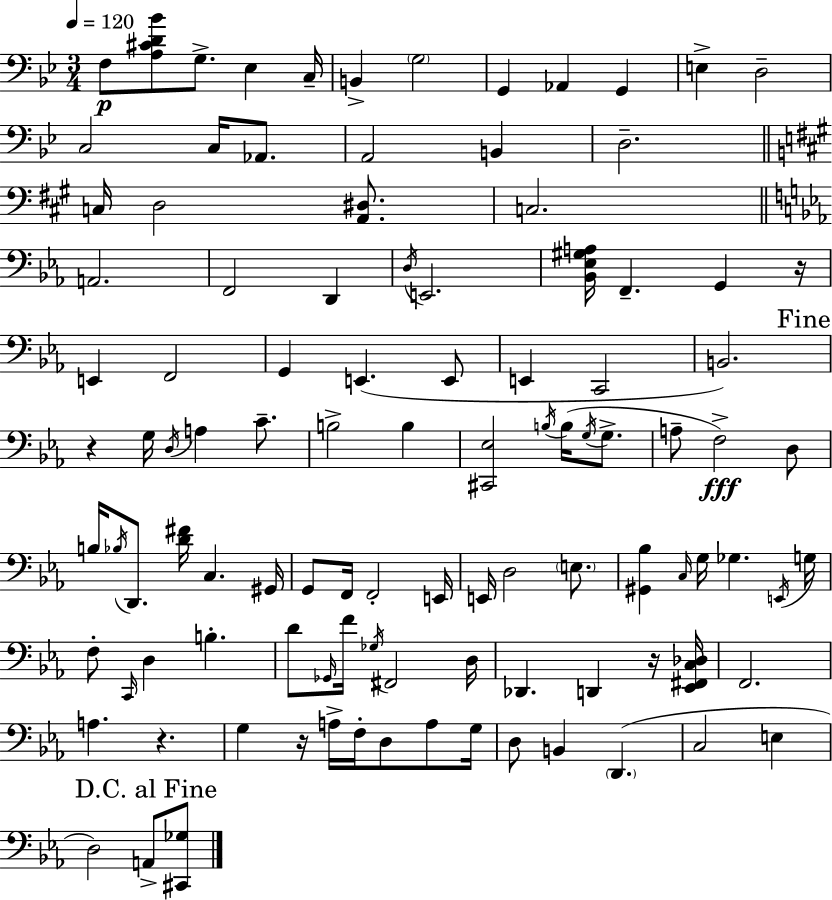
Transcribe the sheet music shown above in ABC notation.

X:1
T:
M:3/4
L:1/8
Q:1/4=120
K:Bb clef=bass
!p!F, [A,^CDB] !accent!G,3/2 E,2 !tenuto!=C,/2 | !accent!=B,,2 G,4 | G,,2 _A,,2 G,,2 | !accent!=E,2 !tenuto!D,4 |
C,4 C,/2 _A,,3/2 | A,,4 =B,,2 | !tenuto!D,6 ||
K:A clef=bass
=C,/2 D,4 [A,,^D,]3/2 | =C,6 ||
K:Cm clef=bass
=A,,6 | F,,4 D,,2 | {/D,/2} =E,,6 | [B,,E,^G,=A,]/2 !tenuto!F,,3 =G,,2 z/2 |
=E,,2 F,,4 | G,,2 (=E,,3 =E,, | =E,,2 C,,4 | =B,,6) "^Fine"|
z2 G,/2 {/D,/2} =A,2 !tenuto!C3/2 | !accent!=B,4 =B,2 | [^C,,E,]4 {/=B,/2} (=B,/2 {/G,/2} !accent!G,3/2 | !tenuto!=A, !fff!!accent!F,4) D, |
=B,/2 {/_B,/2} D,,3/2 [D^F]/2 C,3 ^G,,/2 | G,, F,,/2 .F,,4 =E,,/2 | =E,,/2 D,4 =E,3/2 | [^G,,B,]2 {C,/2} =G,/2 _G,3 {/=E,,/2} =G,/2 |
.F, {C,,/2} D,2 .=B,3 | D {_G,,/2} F/2 {/_G,/2} ^F,,4 D,/2 | _D,,3 =D,,2 z/2 [E,,^F,,C,_D,]/2 | F,,6 |
=A,3 z3 | G,2 z/2 !accent!=A,/2 .F,/2 D, =A, G,/2 | D, =B,,2 (D,,3 | C,4 =E,2 |
D,4) !accent!=A,, [^C,,_G,] "^D.C. al Fine"|]